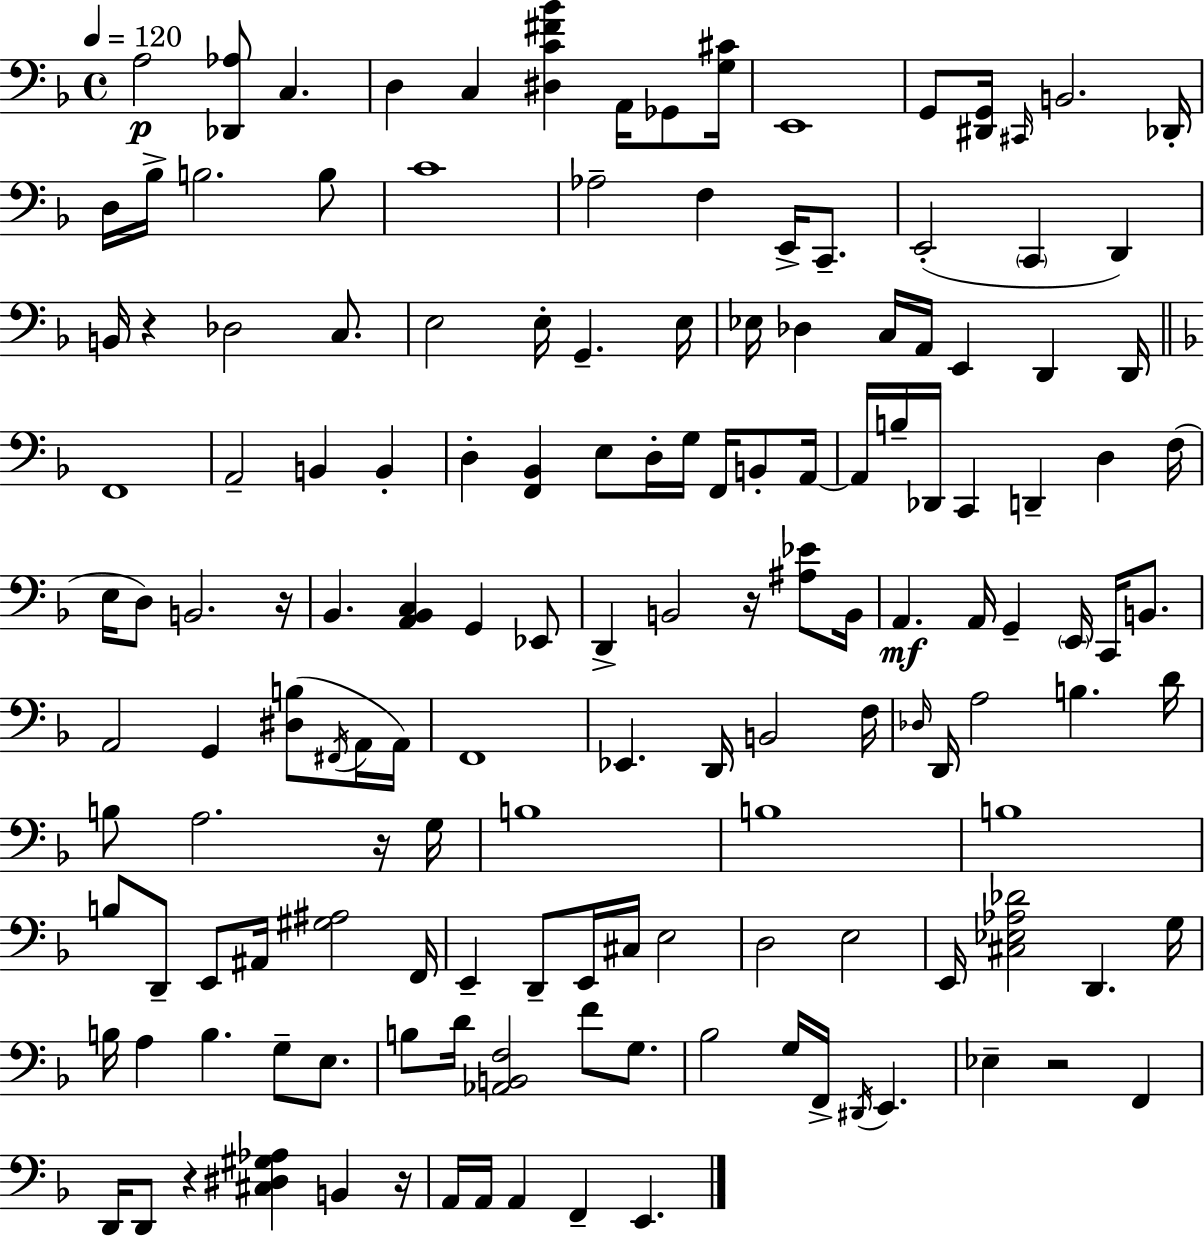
A3/h [Db2,Ab3]/e C3/q. D3/q C3/q [D#3,C4,F#4,Bb4]/q A2/s Gb2/e [G3,C#4]/s E2/w G2/e [D#2,G2]/s {C#2/s} B2/h. Db2/s D3/s Bb3/s B3/h. B3/e C4/w Ab3/h F3/q E2/s C2/e. E2/h C2/q D2/q B2/s R/q Db3/h C3/e. E3/h E3/s G2/q. E3/s Eb3/s Db3/q C3/s A2/s E2/q D2/q D2/s F2/w A2/h B2/q B2/q D3/q [F2,Bb2]/q E3/e D3/s G3/s F2/s B2/e A2/s A2/s B3/s Db2/s C2/q D2/q D3/q F3/s E3/s D3/e B2/h. R/s Bb2/q. [A2,Bb2,C3]/q G2/q Eb2/e D2/q B2/h R/s [A#3,Eb4]/e B2/s A2/q. A2/s G2/q E2/s C2/s B2/e. A2/h G2/q [D#3,B3]/e {F#2/s} A2/s A2/s F2/w Eb2/q. D2/s B2/h F3/s {Db3/s} D2/s A3/h B3/q. D4/s B3/e A3/h. R/s G3/s B3/w B3/w B3/w B3/e D2/e E2/e A#2/s [G#3,A#3]/h F2/s E2/q D2/e E2/s C#3/s E3/h D3/h E3/h E2/s [C#3,Eb3,Ab3,Db4]/h D2/q. G3/s B3/s A3/q B3/q. G3/e E3/e. B3/e D4/s [Ab2,B2,F3]/h F4/e G3/e. Bb3/h G3/s F2/s {D#2/s} E2/q. Eb3/q R/h F2/q D2/s D2/e R/q [C#3,D#3,G#3,Ab3]/q B2/q R/s A2/s A2/s A2/q F2/q E2/q.